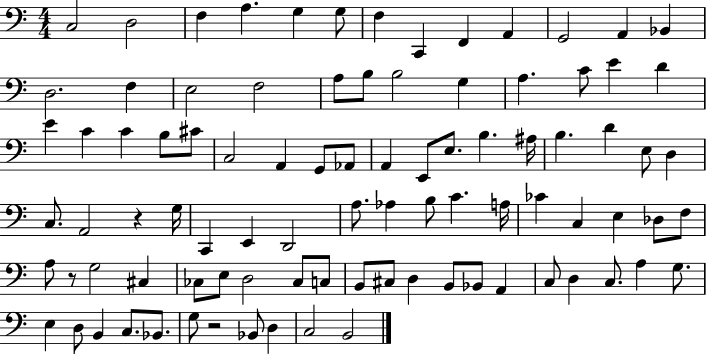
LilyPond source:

{
  \clef bass
  \numericTimeSignature
  \time 4/4
  \key c \major
  c2 d2 | f4 a4. g4 g8 | f4 c,4 f,4 a,4 | g,2 a,4 bes,4 | \break d2. f4 | e2 f2 | a8 b8 b2 g4 | a4. c'8 e'4 d'4 | \break e'4 c'4 c'4 b8 cis'8 | c2 a,4 g,8 aes,8 | a,4 e,8 e8. b4. ais16 | b4. d'4 e8 d4 | \break c8. a,2 r4 g16 | c,4 e,4 d,2 | a8. aes4 b8 c'4. a16 | ces'4 c4 e4 des8 f8 | \break a8 r8 g2 cis4 | ces8 e8 d2 ces8 c8 | b,8 cis8 d4 b,8 bes,8 a,4 | c8 d4 c8. a4 g8. | \break e4 d8 b,4 c8. bes,8. | g8 r2 bes,8 d4 | c2 b,2 | \bar "|."
}